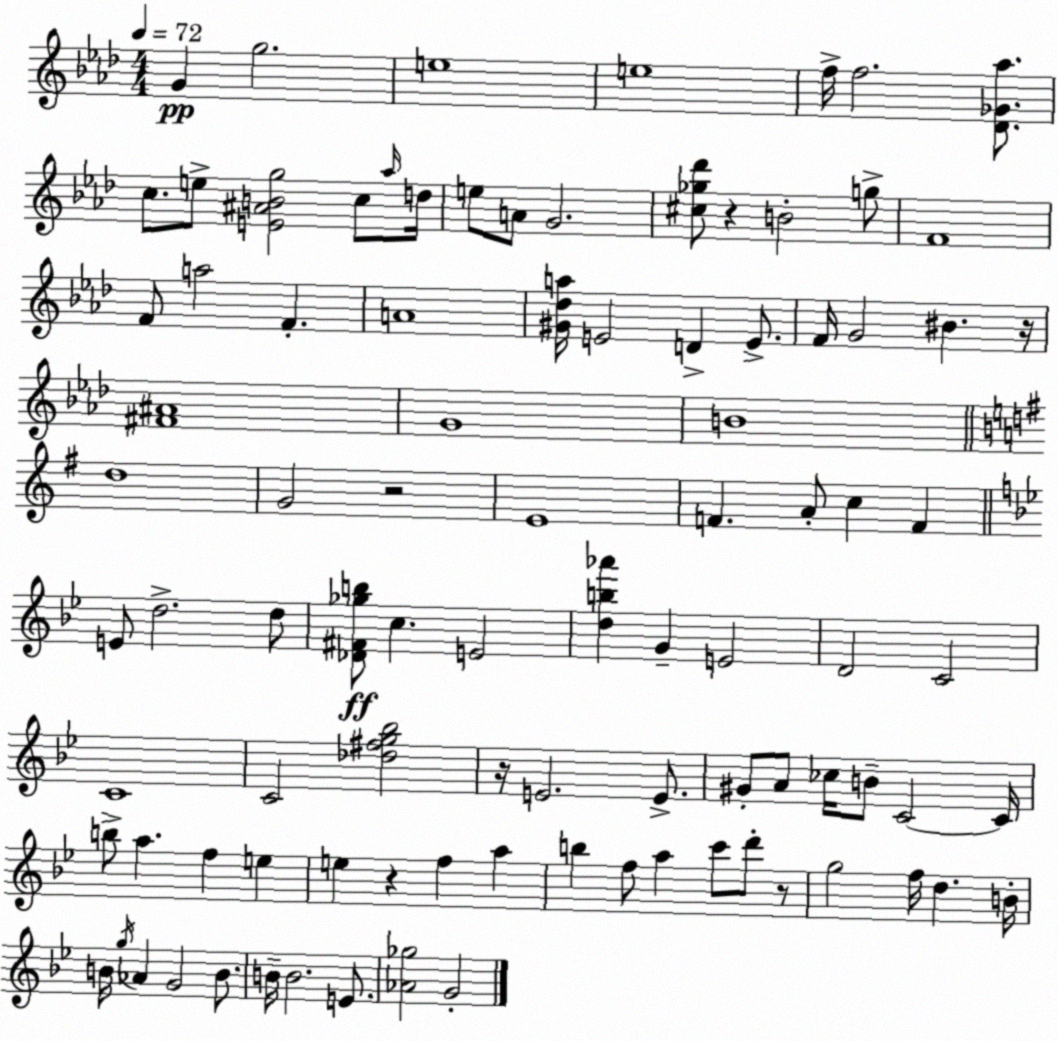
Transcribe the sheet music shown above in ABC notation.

X:1
T:
M:4/4
L:1/8
Q:1/4=72
K:Ab
!pp!G2 g6 | =e8 | =e8 | !accent!f/2 f6 [D_Ga]3/2 |
c3/2 !accent!=e [=E^A=Bg]4 c {_a/2} =d/2 | =e =A G6 | [^c_gd'] z2 .=B4 !accent!=g | F8 |
F =a4 .F3 | =A8 | [^Gd=a]/2 =E4 !accent!=D2 !accent!=E3/2 | F/2 G4 ^B3 z/2 |
[^F^A]8 | G8 | =B8 ||
K:G
d8 | G4 z4 | E8 | =F3 .A c2 =F2 ||
K:Bb
=E !accent!d6 d | !ff![_D^F_g=b] c3 =E4 | [d=b_a']2 !tenuto!G2 =E4 | D4 C4 |
C8 | C4 [_d^fgb]4 | z/2 =E6 !accent!=E3/2 | .^G A _c/2 !tenuto!=B =C4- =C/2 |
!accent!=b a3 f2 =e2 | =e2 z2 f2 a2 | =b2 f a2 c' .d' z | g4 f/2 d3 .=B/2 |
=B/2 {/g/2} _A2 G4 =B3/2 | !tenuto!=B/2 =B6 =E3/2 | [_A_g]4 .=G4 |]